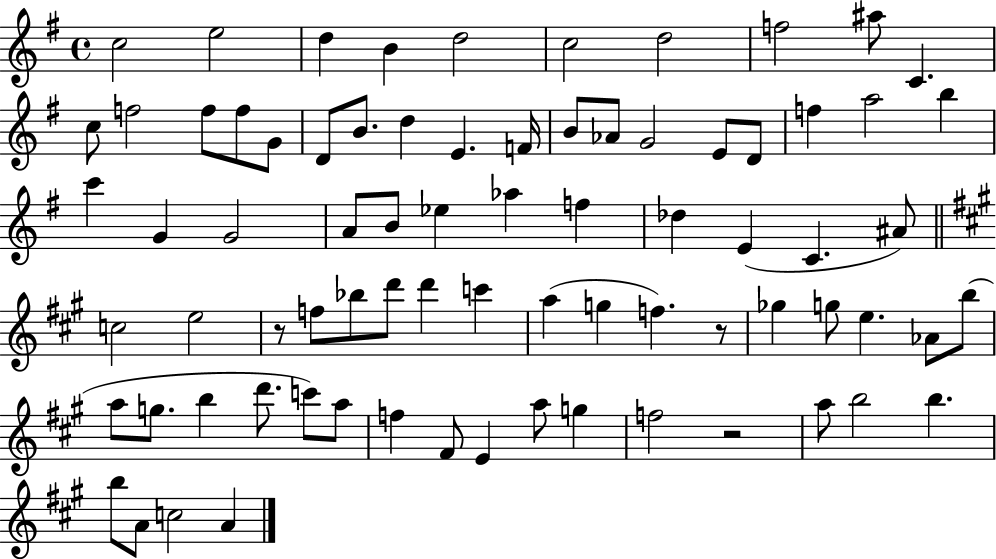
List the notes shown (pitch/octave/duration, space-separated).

C5/h E5/h D5/q B4/q D5/h C5/h D5/h F5/h A#5/e C4/q. C5/e F5/h F5/e F5/e G4/e D4/e B4/e. D5/q E4/q. F4/s B4/e Ab4/e G4/h E4/e D4/e F5/q A5/h B5/q C6/q G4/q G4/h A4/e B4/e Eb5/q Ab5/q F5/q Db5/q E4/q C4/q. A#4/e C5/h E5/h R/e F5/e Bb5/e D6/e D6/q C6/q A5/q G5/q F5/q. R/e Gb5/q G5/e E5/q. Ab4/e B5/e A5/e G5/e. B5/q D6/e. C6/e A5/e F5/q F#4/e E4/q A5/e G5/q F5/h R/h A5/e B5/h B5/q. B5/e A4/e C5/h A4/q